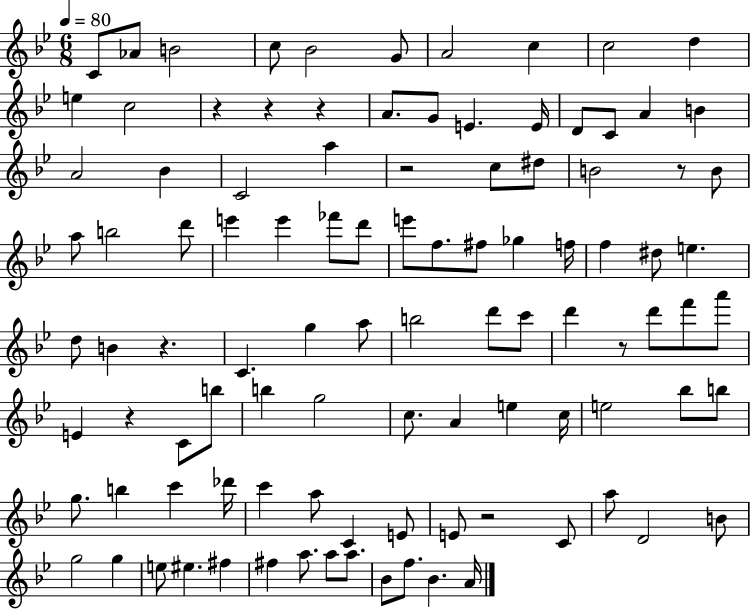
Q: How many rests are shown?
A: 9